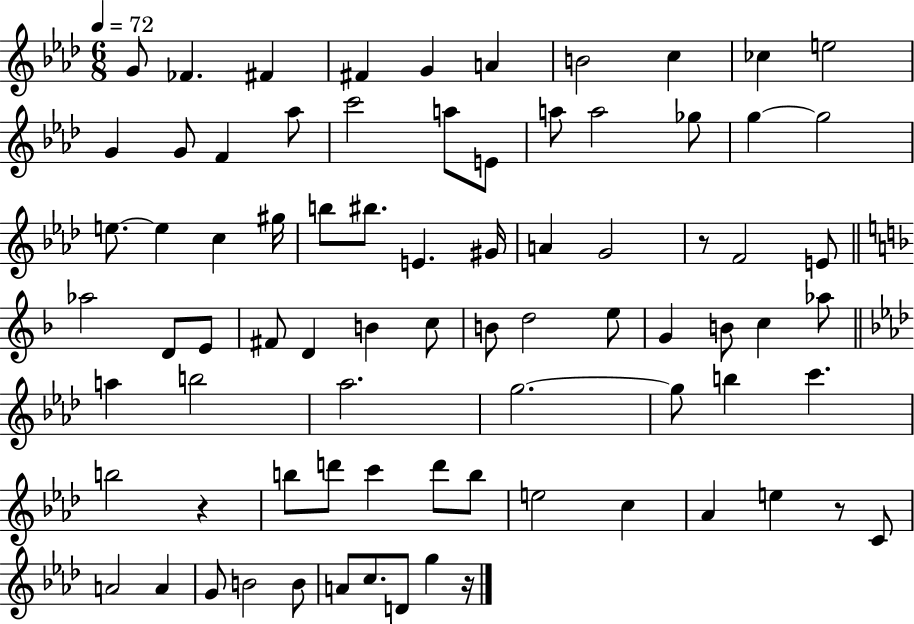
X:1
T:
M:6/8
L:1/8
Q:1/4=72
K:Ab
G _F3 ^F2 | ^F2 G2 =A2 | =B4 c2 | _c2 =e4 |
G2 G F2 a | c'4 =a =E | =a =a4 _g | g2- g4 |
=e3/2- =e2 c2 ^g/2 | =b ^b3/2 =E3 ^G/2 | =A2 G4 | z F4 =E ||
K:F
_a4 D E | ^F D2 =B2 c | =B d4 e | G2 =B c2 _a ||
K:Ab
=a2 =b4 | a6 | g6- | g =b2 c'3 |
=b4 z2 | =b =d' c'2 =d' =b | =e4 c2 | A2 =e2 z C |
=A4 =A2 | G =B4 =B | =A c3/2 =D g2 z/2 |]